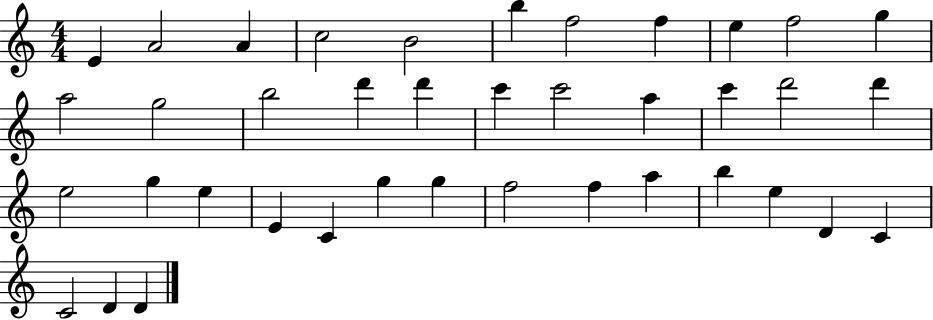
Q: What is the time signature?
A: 4/4